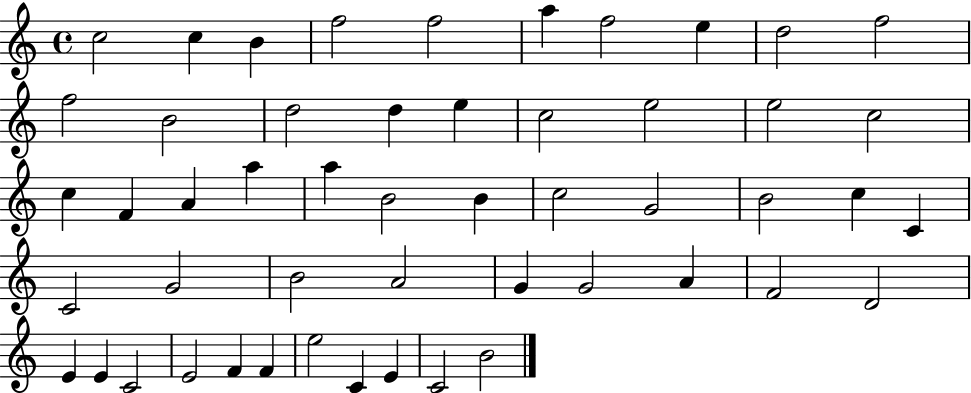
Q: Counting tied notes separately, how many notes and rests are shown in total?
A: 51